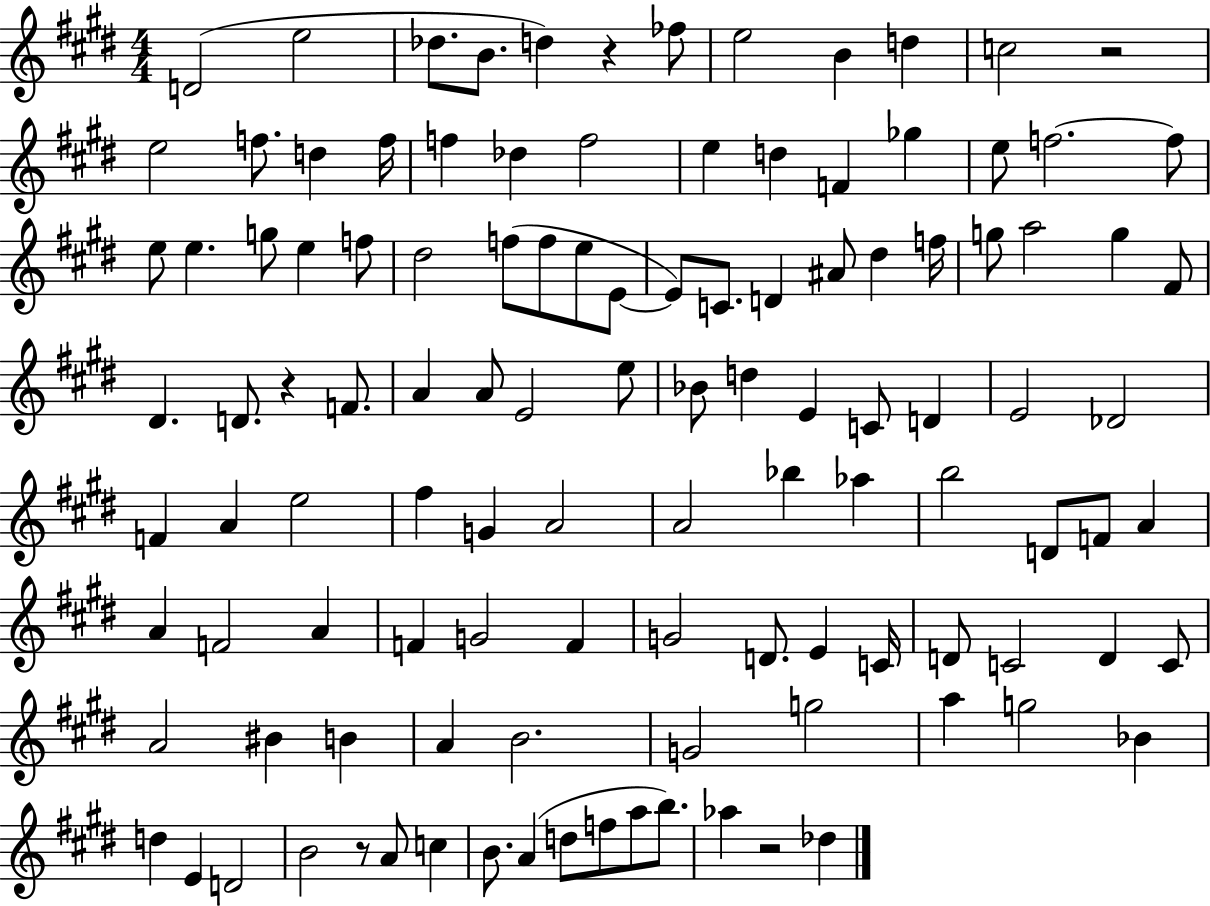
X:1
T:
M:4/4
L:1/8
K:E
(=D4 e4 | _d3/2 B3/2 =d2) z2 _f | e4 B2 =d2 | =c4 z4 |
e4 =f3/2 =d2 =f/2 | =f2 _d2 =f4 | e2 =d2 =F2 _g2 | e =f6- =f |
e e3 =g e2 =f | d4 (=f =f e E- | E) =C3/2 =D2 ^A ^d2 =f/2 | =g a4 =g2 F |
D3 =D3/2 z2 =F3/2 | A2 A E4 e | _B =d2 E2 =C =D2 | E4 _D4 |
=F2 A2 e4 | f2 =G2 A4 | A4 _b2 _a2 | b4 =D =F A2 |
A2 =F4 A2 | =F2 =G4 =F2 | =G4 =D3/2 E2 =C/2 | =D =C4 =D2 =C |
A4 ^B2 =B2 | A2 B6 | =G4 =g4 | a2 =g4 _B2 |
=d2 E2 =D4 | B4 z A =c2 | B3/2 (A2 =d =f a b3/2) | _a2 z4 _d2 |]